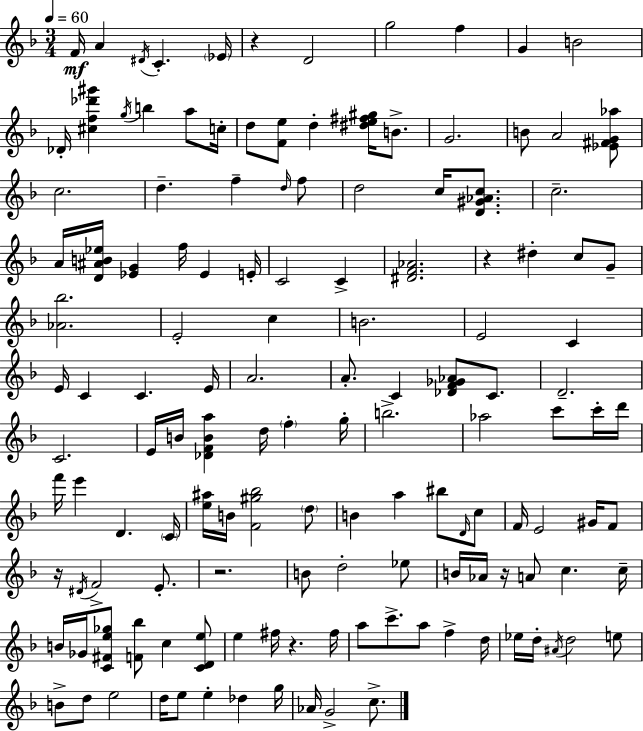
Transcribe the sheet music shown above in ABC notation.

X:1
T:
M:3/4
L:1/8
Q:1/4=60
K:F
!mf!F/2 A2 {/^D/2} .C3 _E/2 | z2 D4 | g4 f2 | G2 =B4 |
._D/2 [^cf_d'^g']2 {/=g/2} =b2 a .=c/2 | d [Fe] .d2 [^de^f^g]/2 !accent!=B3/2 | G6 | =B A4 [_E^FG_a] |
c6 | !tenuto!d3 !tenuto!f2 {d/2} f | d4 c/2 [D^G_Ac]3/2 | !tenuto!c6 |
A/2 [D^A=B_e]/2 [_EG]2 f/2 _E2 .=E/2 | C4 !accent!C2 | [^DF_A]6 | z2 .^d2 c !tenuto!G |
[_Ab]6 | .E4 c2 | =B6 | E4 C2 |
E/2 C2 C3 E/2 | A6 | .A3/2 C2 [_DF_G_A] C3/2 | !tenuto!D6 |
C6 | E/2 =B/2 [_DF=Ba]2 =d/2 .f2 .g/2 | !accent!=b6 | _a4 c' .c'/2 d'/2 |
f'/2 e'2 D3 C/2 | [e^a]/2 =B/2 [F^g_b]4 d | =B2 a2 ^b {D/2} c | F/2 E4 ^G/2 F |
z/2 {/^D/2} !accent!F4 .E3/2 | z6 | =B .d4 _e | =B/2 _A/2 z/2 =A c3 !tenuto!c/2 |
=B/2 _G/2 [C^Fe_g] [=F_b] c2 [CDe] | e2 ^f/2 z3 ^f/2 | a !accent!c'3/2 a !accent!f2 d/2 | _e/2 .d/2 {/^A/2} d4 =e |
!accent!=B d e4 | d/2 e .e2 _d2 g/2 | _A/2 !accent!G4 !accent!c3/2 |]